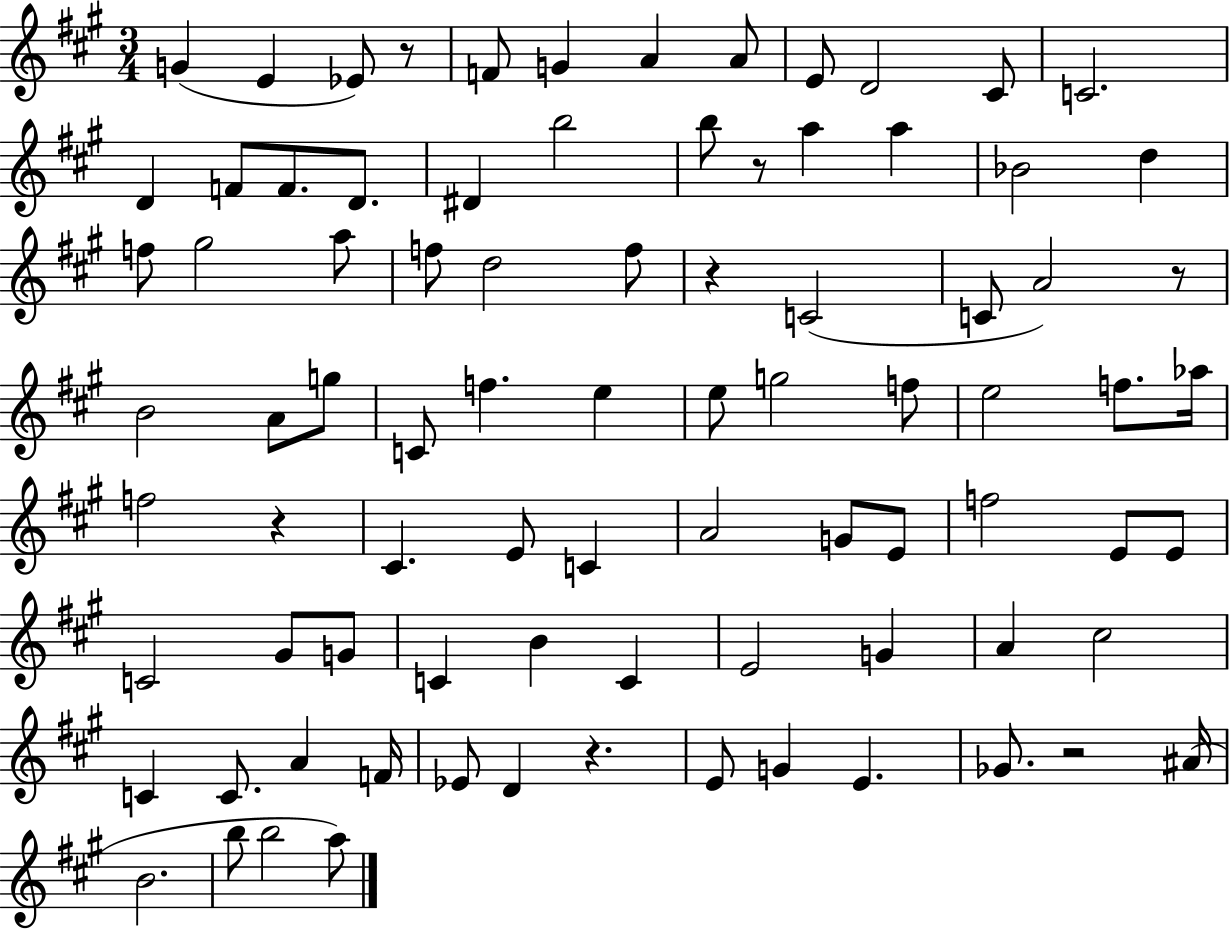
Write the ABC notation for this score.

X:1
T:
M:3/4
L:1/8
K:A
(=G2 E2 _E) z | =F =G2 A2 A | E D4 C | =C6 |
D2 =F =F3/2 D3/2 | ^D2 b4 | b z a2 a2 | _B4 d2 |
=f g4 a | =f d4 =f | z2 (=C4 | =C A4) z |
B4 A =g | =C =f3 e2 | e =g4 =f | e4 =f3/2 _a/2 |
=f4 z2 | C3 E =C2 | A4 =G E | =f4 E E |
=C4 G =G | =C2 B2 =C2 | E4 =G2 | A2 c4 |
=C2 =C3/2 A2 =F/2 | _E D2 z3 | E =G2 E3 | _G3/2 z4 (^A/2 |
B6 | b b4 a) |]